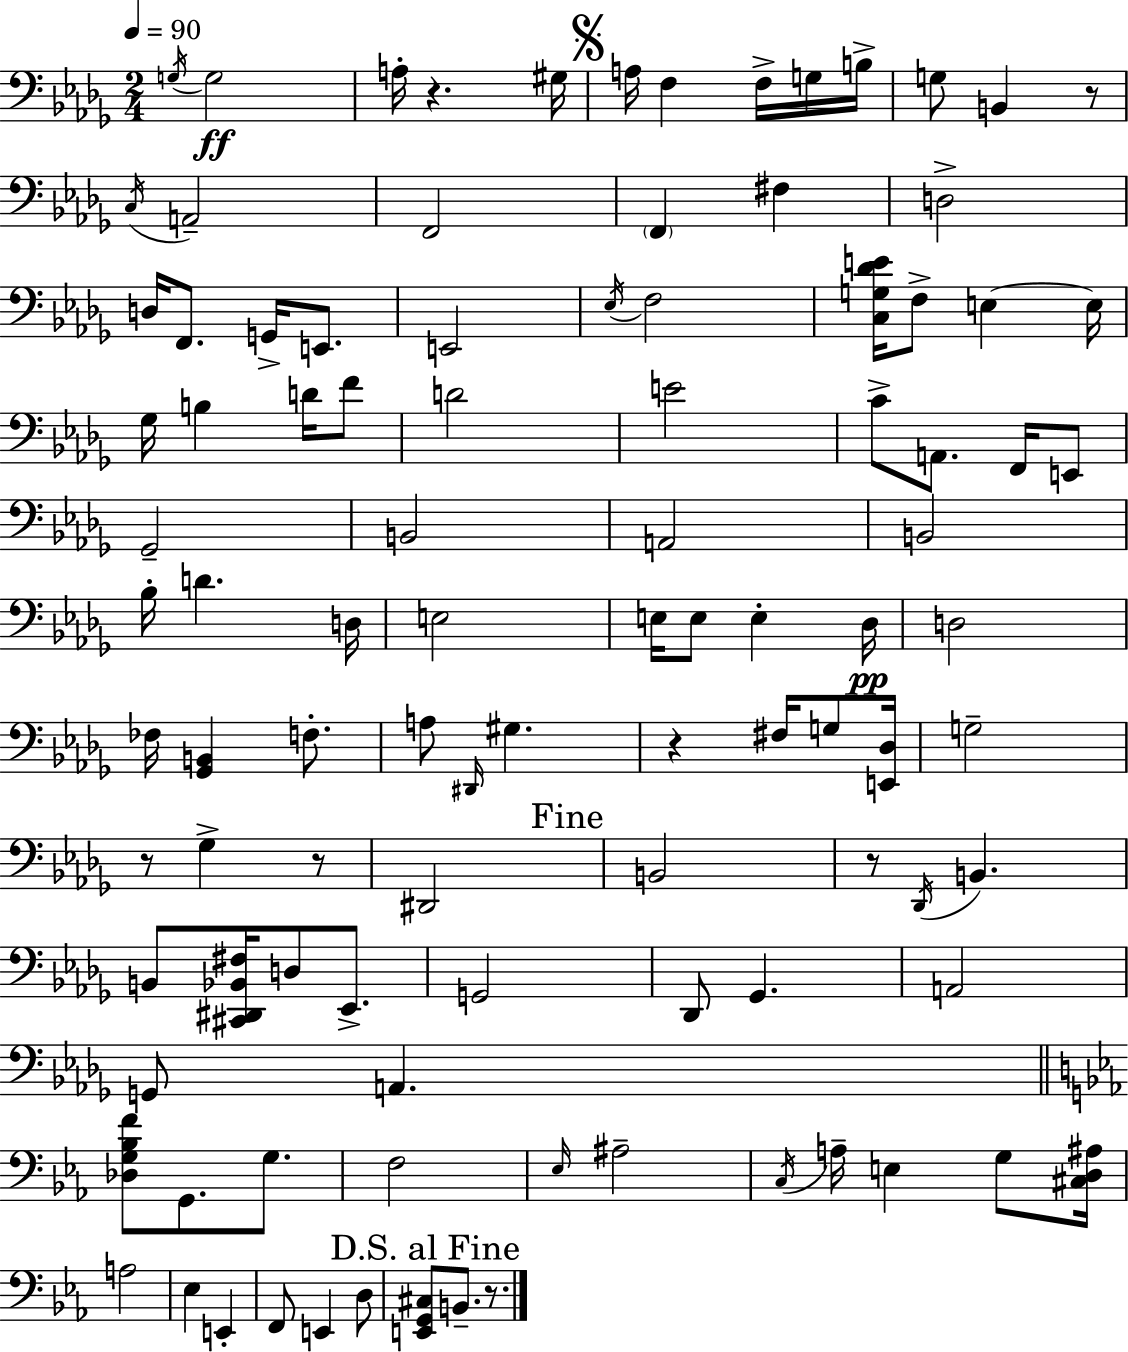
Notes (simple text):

{G3/s} G3/h A3/s R/q. G#3/s A3/s F3/q F3/s G3/s B3/s G3/e B2/q R/e {C3/s} A2/h F2/h F2/q F#3/q D3/h D3/s F2/e. G2/s E2/e. E2/h {Eb3/s} F3/h [C3,G3,Db4,E4]/s F3/e E3/q E3/s Gb3/s B3/q D4/s F4/e D4/h E4/h C4/e A2/e. F2/s E2/e Gb2/h B2/h A2/h B2/h Bb3/s D4/q. D3/s E3/h E3/s E3/e E3/q Db3/s D3/h Fb3/s [Gb2,B2]/q F3/e. A3/e {D#2/s} G#3/q. R/q F#3/s G3/e [E2,Db3]/s G3/h R/e Gb3/q R/e D#2/h B2/h R/e {Db2/s} B2/q. B2/e [C#2,D#2,Bb2,F#3]/s D3/e Eb2/e. G2/h Db2/e Gb2/q. A2/h G2/e A2/q. [Db3,G3,Bb3,F4]/e G2/e. G3/e. F3/h {Eb3/s} A#3/h {C3/s} A3/s E3/q G3/e [C#3,D3,A#3]/s A3/h Eb3/q E2/q F2/e E2/q D3/e [E2,G2,C#3]/e B2/e. R/e.